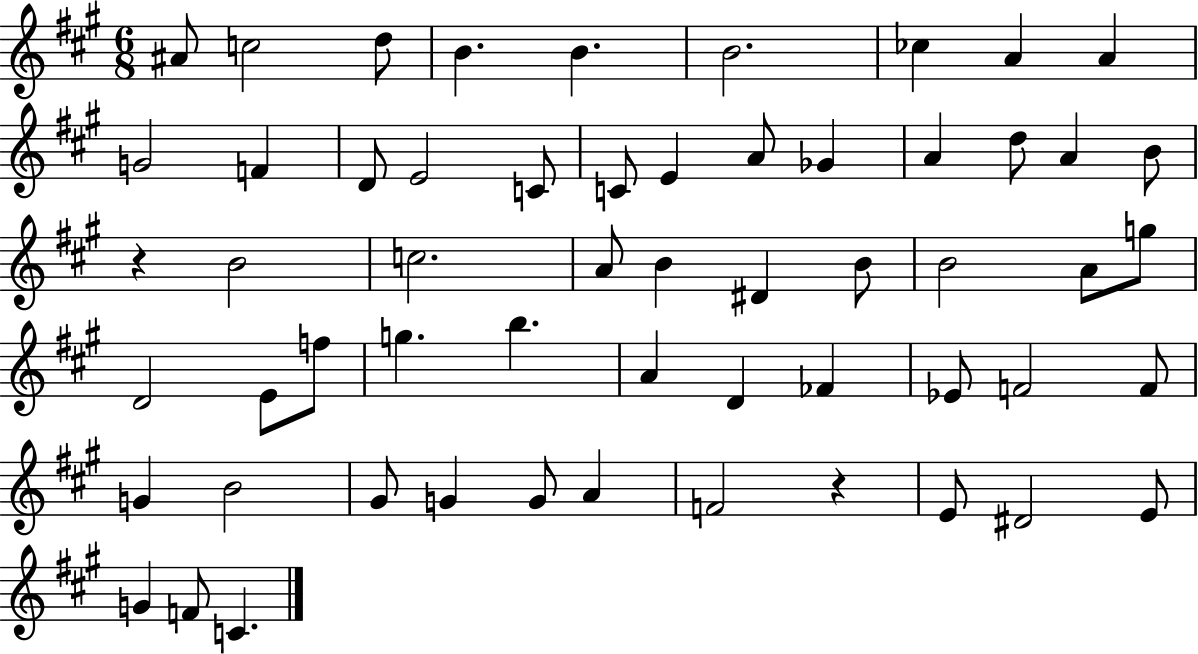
X:1
T:
M:6/8
L:1/8
K:A
^A =c4 d | B3 B3 | B6 | _c2 A2 A2 |
=G4 =F2 | D E4 =C | =C E2 A _G2 | A2 d A2 B |
z2 B4 | =c6 | A B2 ^D2 B | B4 A =g |
D4 E =f | =g3 b3 | A2 D2 _F2 | _E =F4 =F |
=G2 B4 | G =G2 =G A2 | =F4 z2 | E ^D4 E |
=G2 =F =C3 |]